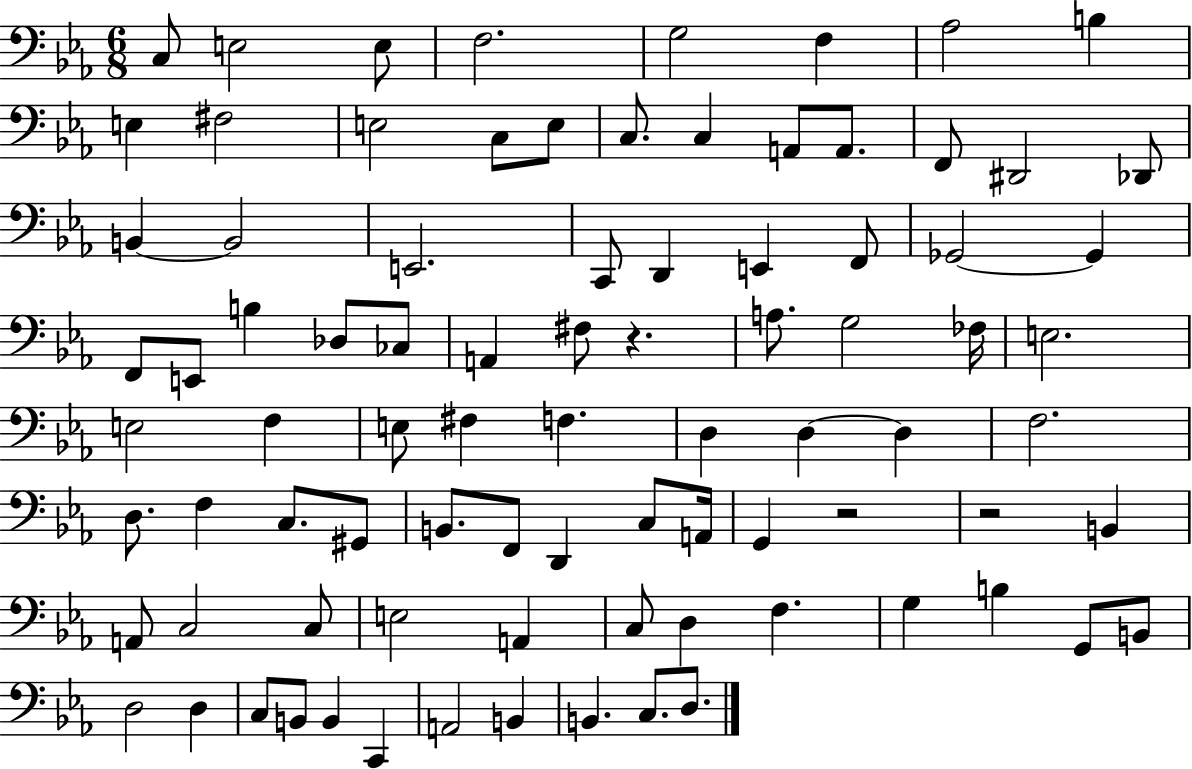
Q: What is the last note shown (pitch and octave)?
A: D3